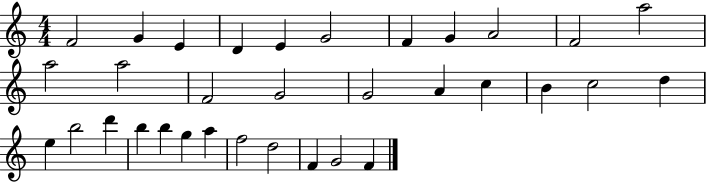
X:1
T:
M:4/4
L:1/8
K:C
F4 G2 E2 | D2 E2 G4 | F2 G2 A4 | F4 a4 |
a4 a4 | F4 G4 | G4 A2 c2 | B2 c4 d2 |
e2 b4 d'2 | b2 b2 g2 a2 | f4 d4 | F2 G4 F2 |]